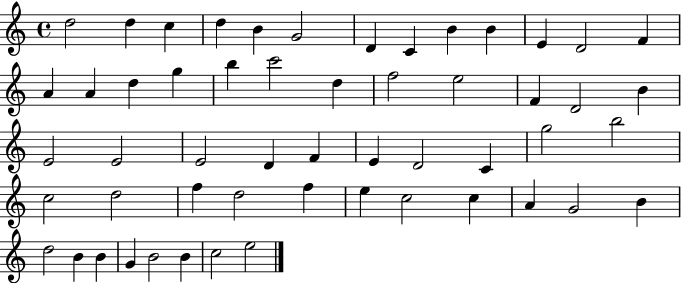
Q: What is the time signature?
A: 4/4